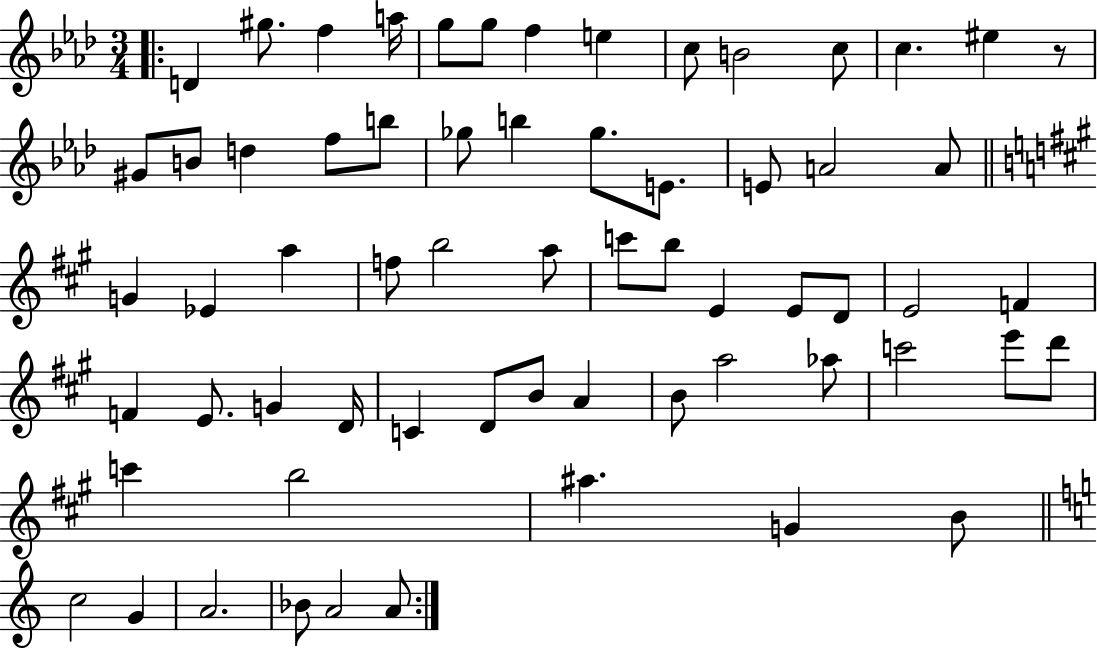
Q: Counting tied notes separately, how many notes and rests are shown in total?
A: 64